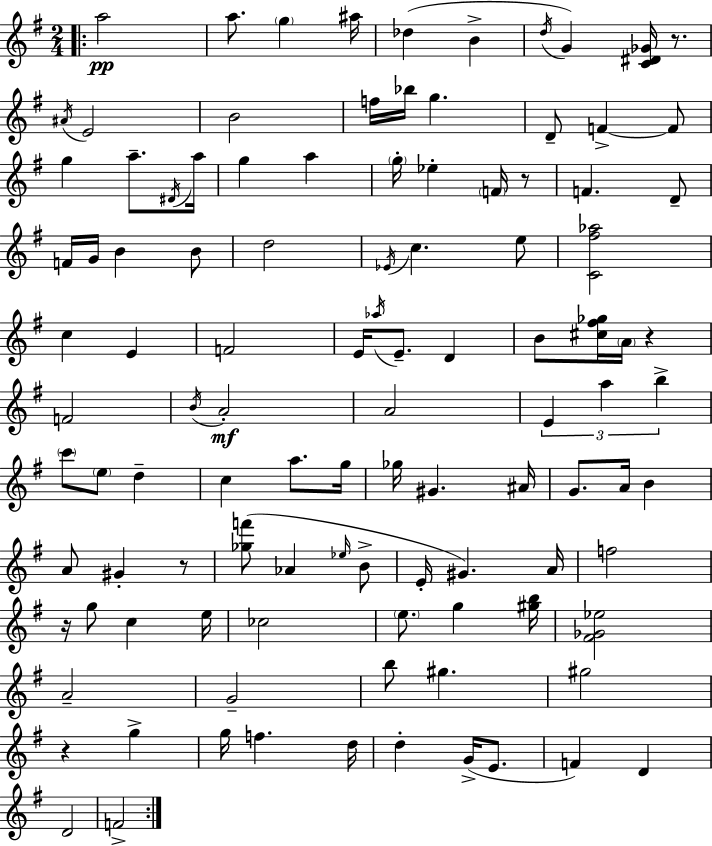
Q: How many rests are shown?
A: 6